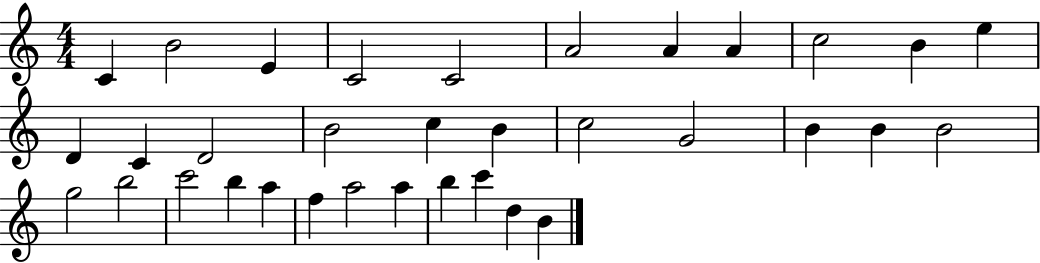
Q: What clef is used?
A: treble